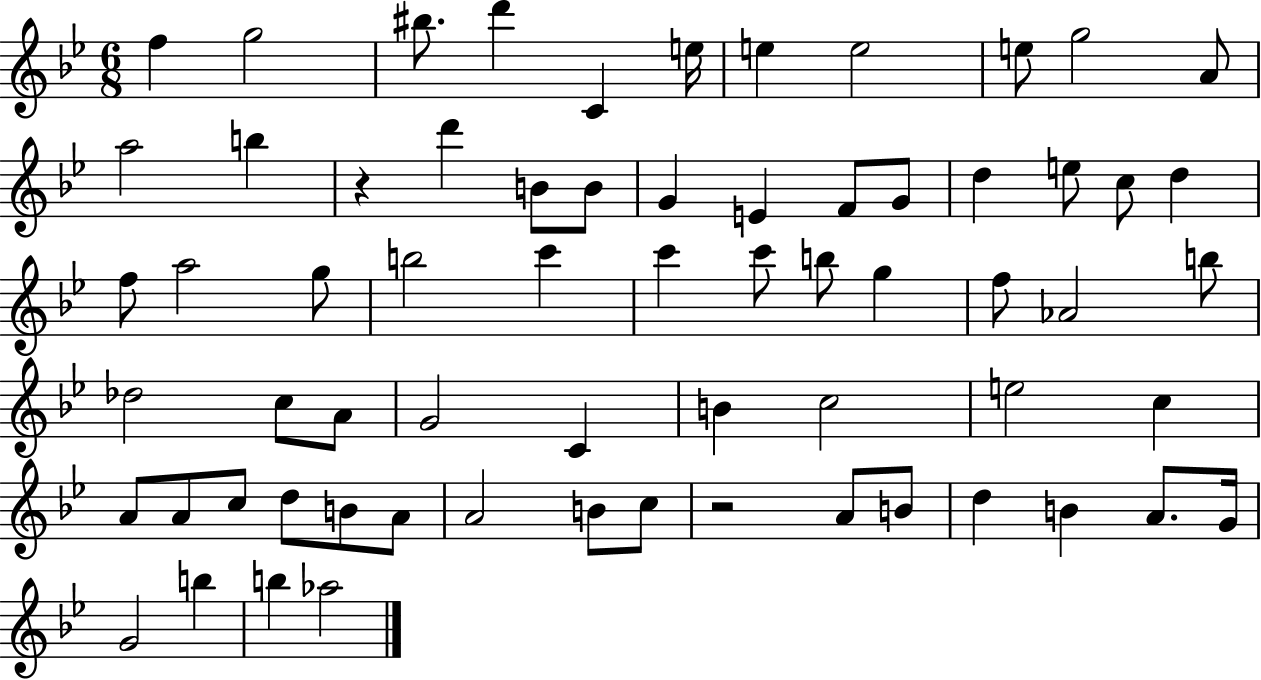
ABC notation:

X:1
T:
M:6/8
L:1/8
K:Bb
f2 g4 | ^b3/2 d'2 C2 =e/2 | =e2 =e4 | =e g4 A |
a4 =b2 | z2 d'2 =B =B | G2 =E2 F G | d2 =e c d2 |
f a4 g | =b4 c'2 | c'2 c' =b g2 | f _A4 =b |
_d4 c A | G4 C2 | =B2 c4 | =e4 c2 |
A A c d =B A | A4 =B c | z4 A =B | d2 =B2 A3/2 G/2 |
G4 =b2 | =b2 _a4 |]